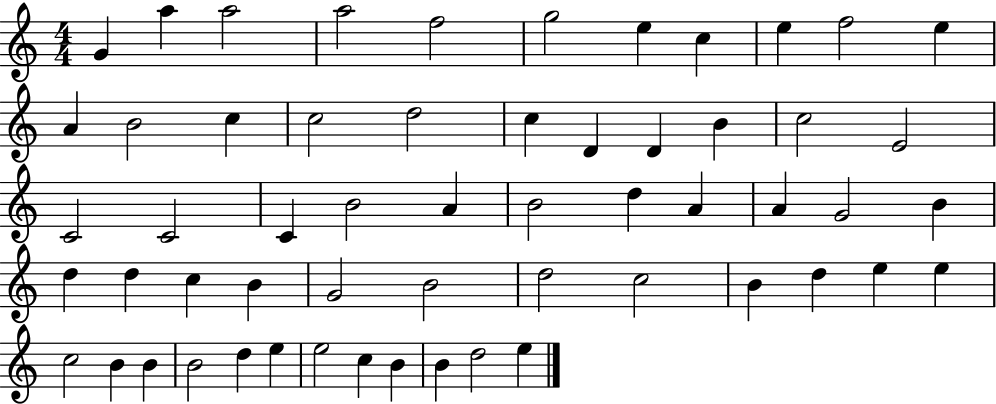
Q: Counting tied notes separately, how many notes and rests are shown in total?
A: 57